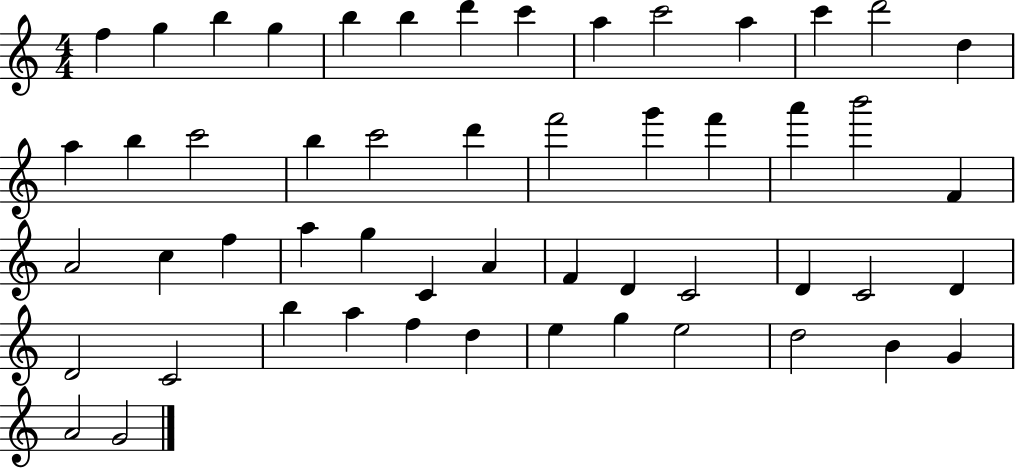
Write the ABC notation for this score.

X:1
T:
M:4/4
L:1/8
K:C
f2 g2 b2 g2 | b2 b2 d'2 c'2 | a2 c'4 a2 | c'2 d'4 d2 |
a2 b2 c'4 | b2 c'4 d'2 | f'4 g'2 f'2 | a'2 b'4 F2 |
A4 c2 f2 | a2 g2 C2 A2 | F2 D2 C4 | D2 C4 D2 |
D4 C4 | b2 a2 f2 d2 | e2 g2 e4 | d4 B2 G2 |
A4 G4 |]